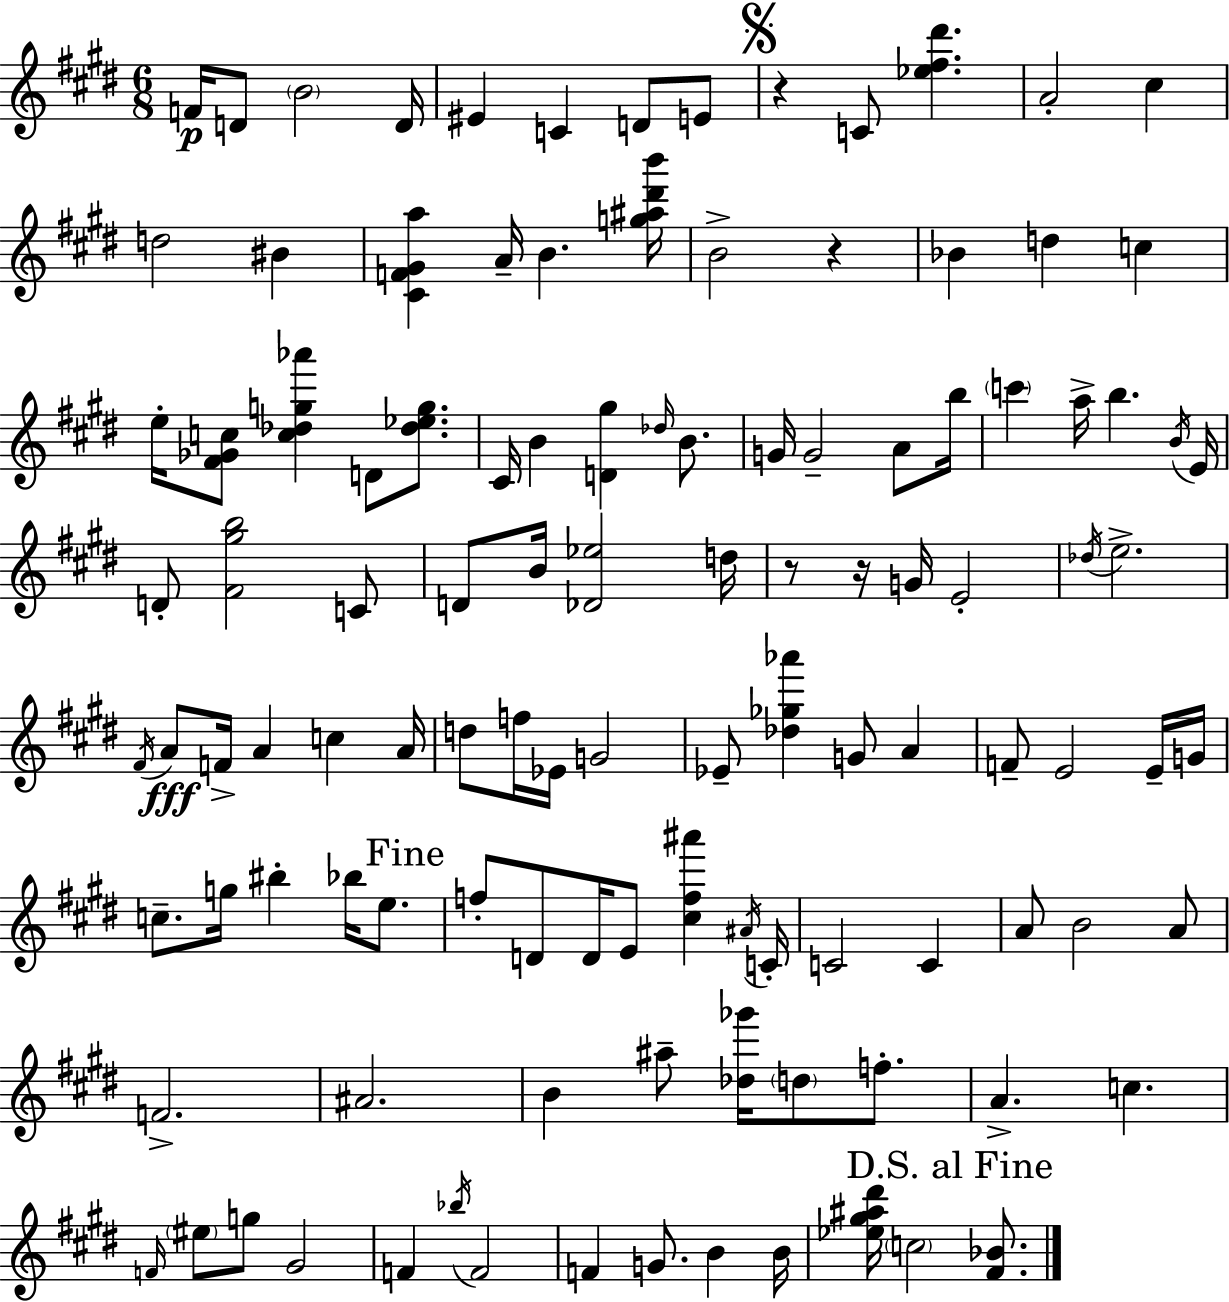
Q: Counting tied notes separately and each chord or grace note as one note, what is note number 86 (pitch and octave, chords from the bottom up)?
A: B4